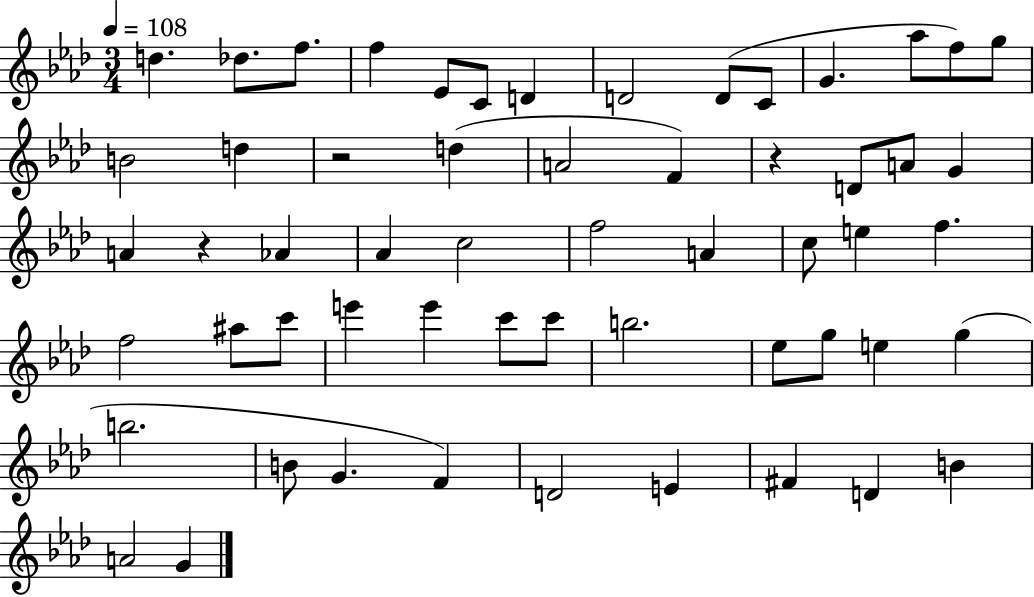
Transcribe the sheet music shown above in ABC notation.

X:1
T:
M:3/4
L:1/8
Q:1/4=108
K:Ab
=d3 _d3/2 f3/2 | f2 E C =D2 | =D4 (=D C | G3 a f) g |
=B4 =d2 | z4 (=d2 | =A4 F2) | z2 =D =A G2 |
=A2 z2 _A2 | A2 c4 | f4 =A2 | c =e2 f3 |
f4 ^a c' | =e'2 =e'2 c' c' | =b6 | e g =e2 (g2 |
=b6 | =B G3 F2) | =D4 =E2 | ^F2 =D2 =B2 |
=A4 G2 |]